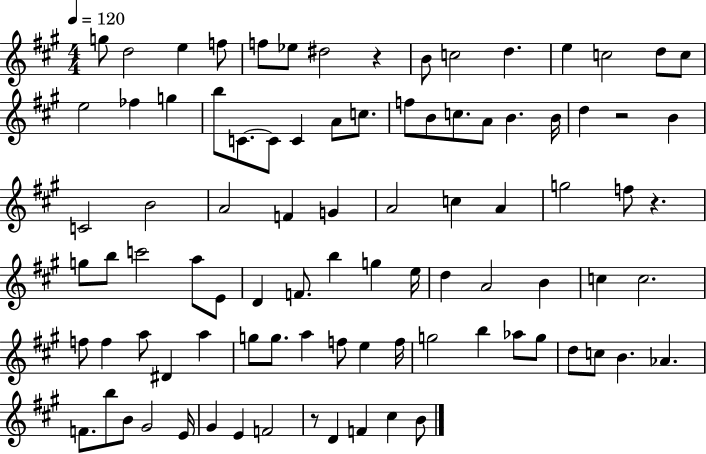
{
  \clef treble
  \numericTimeSignature
  \time 4/4
  \key a \major
  \tempo 4 = 120
  g''8 d''2 e''4 f''8 | f''8 ees''8 dis''2 r4 | b'8 c''2 d''4. | e''4 c''2 d''8 c''8 | \break e''2 fes''4 g''4 | b''8 c'8.~ c'8 c'4 a'8 c''8. | f''8 b'8 c''8. a'8 b'4. b'16 | d''4 r2 b'4 | \break c'2 b'2 | a'2 f'4 g'4 | a'2 c''4 a'4 | g''2 f''8 r4. | \break g''8 b''8 c'''2 a''8 e'8 | d'4 f'8. b''4 g''4 e''16 | d''4 a'2 b'4 | c''4 c''2. | \break f''8 f''4 a''8 dis'4 a''4 | g''8 g''8. a''4 f''8 e''4 f''16 | g''2 b''4 aes''8 g''8 | d''8 c''8 b'4. aes'4. | \break f'8. b''8 b'8 gis'2 e'16 | gis'4 e'4 f'2 | r8 d'4 f'4 cis''4 b'8 | \bar "|."
}